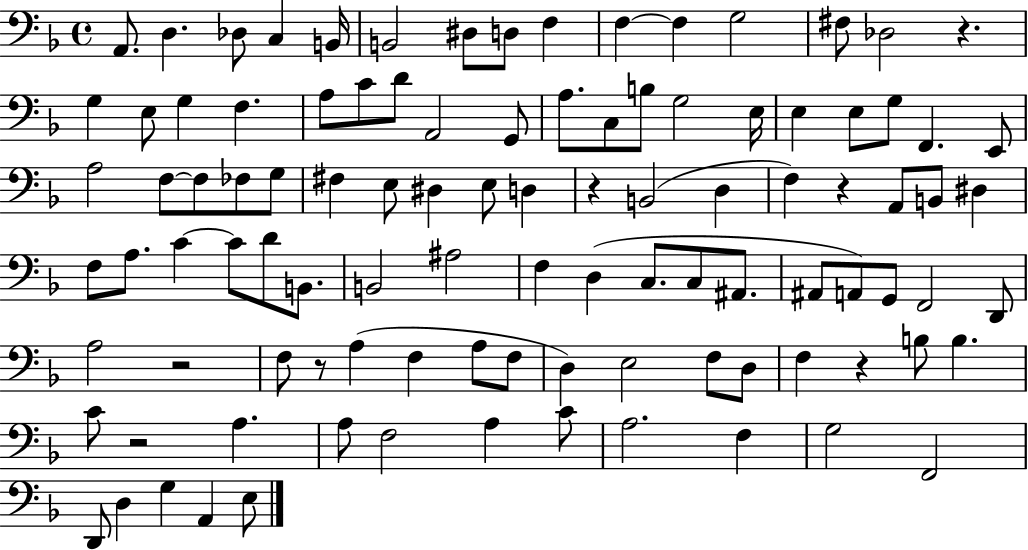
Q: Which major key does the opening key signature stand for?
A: F major